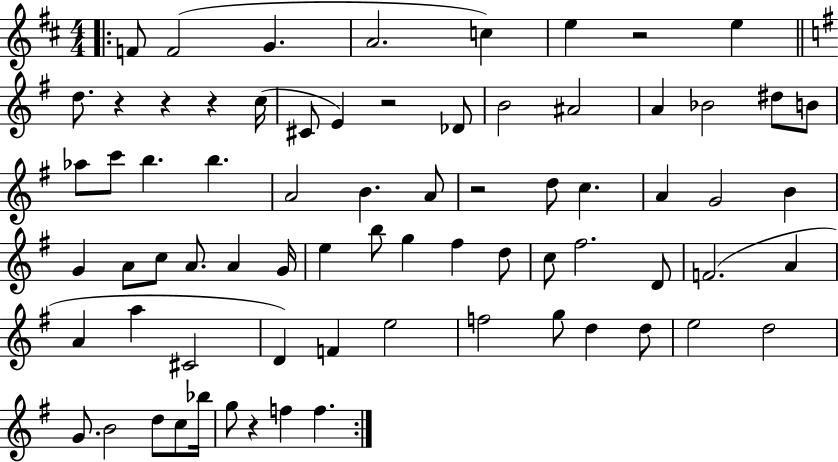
{
  \clef treble
  \numericTimeSignature
  \time 4/4
  \key d \major
  \repeat volta 2 { \bar ".|:" f'8 f'2( g'4. | a'2. c''4) | e''4 r2 e''4 | \bar "||" \break \key e \minor d''8. r4 r4 r4 c''16( | cis'8 e'4) r2 des'8 | b'2 ais'2 | a'4 bes'2 dis''8 b'8 | \break aes''8 c'''8 b''4. b''4. | a'2 b'4. a'8 | r2 d''8 c''4. | a'4 g'2 b'4 | \break g'4 a'8 c''8 a'8. a'4 g'16 | e''4 b''8 g''4 fis''4 d''8 | c''8 fis''2. d'8 | f'2.( a'4 | \break a'4 a''4 cis'2 | d'4) f'4 e''2 | f''2 g''8 d''4 d''8 | e''2 d''2 | \break g'8. b'2 d''8 c''8 bes''16 | g''8 r4 f''4 f''4. | }
}